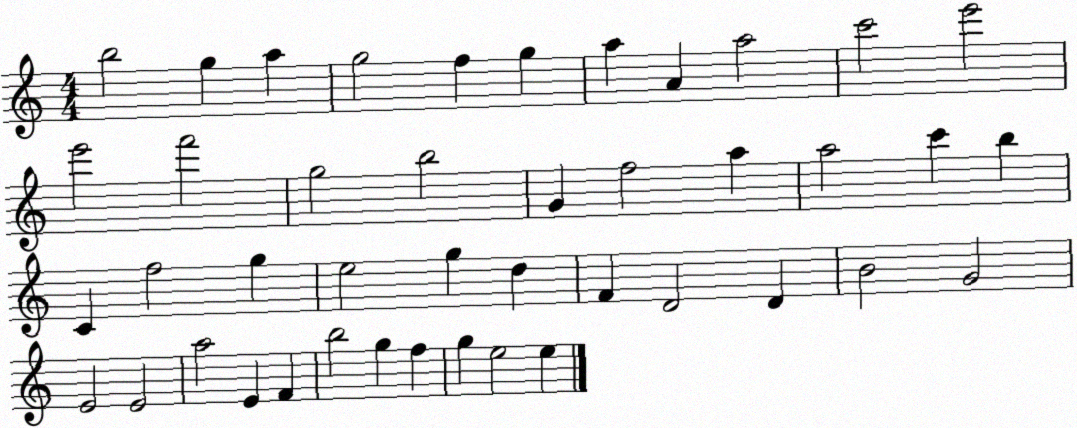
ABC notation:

X:1
T:
M:4/4
L:1/8
K:C
b4 g2 a2 | g4 f2 g2 | a2 A2 a4 | c'4 e'4 |
e'4 f'4 | g4 b4 | G2 f4 a2 | a4 c'2 b2 |
C2 f4 g2 | e4 g2 d2 | F2 D4 D2 | B4 G4 |
E4 E4 | a4 E2 F2 | b4 g2 f2 | g2 e4 e2 |]